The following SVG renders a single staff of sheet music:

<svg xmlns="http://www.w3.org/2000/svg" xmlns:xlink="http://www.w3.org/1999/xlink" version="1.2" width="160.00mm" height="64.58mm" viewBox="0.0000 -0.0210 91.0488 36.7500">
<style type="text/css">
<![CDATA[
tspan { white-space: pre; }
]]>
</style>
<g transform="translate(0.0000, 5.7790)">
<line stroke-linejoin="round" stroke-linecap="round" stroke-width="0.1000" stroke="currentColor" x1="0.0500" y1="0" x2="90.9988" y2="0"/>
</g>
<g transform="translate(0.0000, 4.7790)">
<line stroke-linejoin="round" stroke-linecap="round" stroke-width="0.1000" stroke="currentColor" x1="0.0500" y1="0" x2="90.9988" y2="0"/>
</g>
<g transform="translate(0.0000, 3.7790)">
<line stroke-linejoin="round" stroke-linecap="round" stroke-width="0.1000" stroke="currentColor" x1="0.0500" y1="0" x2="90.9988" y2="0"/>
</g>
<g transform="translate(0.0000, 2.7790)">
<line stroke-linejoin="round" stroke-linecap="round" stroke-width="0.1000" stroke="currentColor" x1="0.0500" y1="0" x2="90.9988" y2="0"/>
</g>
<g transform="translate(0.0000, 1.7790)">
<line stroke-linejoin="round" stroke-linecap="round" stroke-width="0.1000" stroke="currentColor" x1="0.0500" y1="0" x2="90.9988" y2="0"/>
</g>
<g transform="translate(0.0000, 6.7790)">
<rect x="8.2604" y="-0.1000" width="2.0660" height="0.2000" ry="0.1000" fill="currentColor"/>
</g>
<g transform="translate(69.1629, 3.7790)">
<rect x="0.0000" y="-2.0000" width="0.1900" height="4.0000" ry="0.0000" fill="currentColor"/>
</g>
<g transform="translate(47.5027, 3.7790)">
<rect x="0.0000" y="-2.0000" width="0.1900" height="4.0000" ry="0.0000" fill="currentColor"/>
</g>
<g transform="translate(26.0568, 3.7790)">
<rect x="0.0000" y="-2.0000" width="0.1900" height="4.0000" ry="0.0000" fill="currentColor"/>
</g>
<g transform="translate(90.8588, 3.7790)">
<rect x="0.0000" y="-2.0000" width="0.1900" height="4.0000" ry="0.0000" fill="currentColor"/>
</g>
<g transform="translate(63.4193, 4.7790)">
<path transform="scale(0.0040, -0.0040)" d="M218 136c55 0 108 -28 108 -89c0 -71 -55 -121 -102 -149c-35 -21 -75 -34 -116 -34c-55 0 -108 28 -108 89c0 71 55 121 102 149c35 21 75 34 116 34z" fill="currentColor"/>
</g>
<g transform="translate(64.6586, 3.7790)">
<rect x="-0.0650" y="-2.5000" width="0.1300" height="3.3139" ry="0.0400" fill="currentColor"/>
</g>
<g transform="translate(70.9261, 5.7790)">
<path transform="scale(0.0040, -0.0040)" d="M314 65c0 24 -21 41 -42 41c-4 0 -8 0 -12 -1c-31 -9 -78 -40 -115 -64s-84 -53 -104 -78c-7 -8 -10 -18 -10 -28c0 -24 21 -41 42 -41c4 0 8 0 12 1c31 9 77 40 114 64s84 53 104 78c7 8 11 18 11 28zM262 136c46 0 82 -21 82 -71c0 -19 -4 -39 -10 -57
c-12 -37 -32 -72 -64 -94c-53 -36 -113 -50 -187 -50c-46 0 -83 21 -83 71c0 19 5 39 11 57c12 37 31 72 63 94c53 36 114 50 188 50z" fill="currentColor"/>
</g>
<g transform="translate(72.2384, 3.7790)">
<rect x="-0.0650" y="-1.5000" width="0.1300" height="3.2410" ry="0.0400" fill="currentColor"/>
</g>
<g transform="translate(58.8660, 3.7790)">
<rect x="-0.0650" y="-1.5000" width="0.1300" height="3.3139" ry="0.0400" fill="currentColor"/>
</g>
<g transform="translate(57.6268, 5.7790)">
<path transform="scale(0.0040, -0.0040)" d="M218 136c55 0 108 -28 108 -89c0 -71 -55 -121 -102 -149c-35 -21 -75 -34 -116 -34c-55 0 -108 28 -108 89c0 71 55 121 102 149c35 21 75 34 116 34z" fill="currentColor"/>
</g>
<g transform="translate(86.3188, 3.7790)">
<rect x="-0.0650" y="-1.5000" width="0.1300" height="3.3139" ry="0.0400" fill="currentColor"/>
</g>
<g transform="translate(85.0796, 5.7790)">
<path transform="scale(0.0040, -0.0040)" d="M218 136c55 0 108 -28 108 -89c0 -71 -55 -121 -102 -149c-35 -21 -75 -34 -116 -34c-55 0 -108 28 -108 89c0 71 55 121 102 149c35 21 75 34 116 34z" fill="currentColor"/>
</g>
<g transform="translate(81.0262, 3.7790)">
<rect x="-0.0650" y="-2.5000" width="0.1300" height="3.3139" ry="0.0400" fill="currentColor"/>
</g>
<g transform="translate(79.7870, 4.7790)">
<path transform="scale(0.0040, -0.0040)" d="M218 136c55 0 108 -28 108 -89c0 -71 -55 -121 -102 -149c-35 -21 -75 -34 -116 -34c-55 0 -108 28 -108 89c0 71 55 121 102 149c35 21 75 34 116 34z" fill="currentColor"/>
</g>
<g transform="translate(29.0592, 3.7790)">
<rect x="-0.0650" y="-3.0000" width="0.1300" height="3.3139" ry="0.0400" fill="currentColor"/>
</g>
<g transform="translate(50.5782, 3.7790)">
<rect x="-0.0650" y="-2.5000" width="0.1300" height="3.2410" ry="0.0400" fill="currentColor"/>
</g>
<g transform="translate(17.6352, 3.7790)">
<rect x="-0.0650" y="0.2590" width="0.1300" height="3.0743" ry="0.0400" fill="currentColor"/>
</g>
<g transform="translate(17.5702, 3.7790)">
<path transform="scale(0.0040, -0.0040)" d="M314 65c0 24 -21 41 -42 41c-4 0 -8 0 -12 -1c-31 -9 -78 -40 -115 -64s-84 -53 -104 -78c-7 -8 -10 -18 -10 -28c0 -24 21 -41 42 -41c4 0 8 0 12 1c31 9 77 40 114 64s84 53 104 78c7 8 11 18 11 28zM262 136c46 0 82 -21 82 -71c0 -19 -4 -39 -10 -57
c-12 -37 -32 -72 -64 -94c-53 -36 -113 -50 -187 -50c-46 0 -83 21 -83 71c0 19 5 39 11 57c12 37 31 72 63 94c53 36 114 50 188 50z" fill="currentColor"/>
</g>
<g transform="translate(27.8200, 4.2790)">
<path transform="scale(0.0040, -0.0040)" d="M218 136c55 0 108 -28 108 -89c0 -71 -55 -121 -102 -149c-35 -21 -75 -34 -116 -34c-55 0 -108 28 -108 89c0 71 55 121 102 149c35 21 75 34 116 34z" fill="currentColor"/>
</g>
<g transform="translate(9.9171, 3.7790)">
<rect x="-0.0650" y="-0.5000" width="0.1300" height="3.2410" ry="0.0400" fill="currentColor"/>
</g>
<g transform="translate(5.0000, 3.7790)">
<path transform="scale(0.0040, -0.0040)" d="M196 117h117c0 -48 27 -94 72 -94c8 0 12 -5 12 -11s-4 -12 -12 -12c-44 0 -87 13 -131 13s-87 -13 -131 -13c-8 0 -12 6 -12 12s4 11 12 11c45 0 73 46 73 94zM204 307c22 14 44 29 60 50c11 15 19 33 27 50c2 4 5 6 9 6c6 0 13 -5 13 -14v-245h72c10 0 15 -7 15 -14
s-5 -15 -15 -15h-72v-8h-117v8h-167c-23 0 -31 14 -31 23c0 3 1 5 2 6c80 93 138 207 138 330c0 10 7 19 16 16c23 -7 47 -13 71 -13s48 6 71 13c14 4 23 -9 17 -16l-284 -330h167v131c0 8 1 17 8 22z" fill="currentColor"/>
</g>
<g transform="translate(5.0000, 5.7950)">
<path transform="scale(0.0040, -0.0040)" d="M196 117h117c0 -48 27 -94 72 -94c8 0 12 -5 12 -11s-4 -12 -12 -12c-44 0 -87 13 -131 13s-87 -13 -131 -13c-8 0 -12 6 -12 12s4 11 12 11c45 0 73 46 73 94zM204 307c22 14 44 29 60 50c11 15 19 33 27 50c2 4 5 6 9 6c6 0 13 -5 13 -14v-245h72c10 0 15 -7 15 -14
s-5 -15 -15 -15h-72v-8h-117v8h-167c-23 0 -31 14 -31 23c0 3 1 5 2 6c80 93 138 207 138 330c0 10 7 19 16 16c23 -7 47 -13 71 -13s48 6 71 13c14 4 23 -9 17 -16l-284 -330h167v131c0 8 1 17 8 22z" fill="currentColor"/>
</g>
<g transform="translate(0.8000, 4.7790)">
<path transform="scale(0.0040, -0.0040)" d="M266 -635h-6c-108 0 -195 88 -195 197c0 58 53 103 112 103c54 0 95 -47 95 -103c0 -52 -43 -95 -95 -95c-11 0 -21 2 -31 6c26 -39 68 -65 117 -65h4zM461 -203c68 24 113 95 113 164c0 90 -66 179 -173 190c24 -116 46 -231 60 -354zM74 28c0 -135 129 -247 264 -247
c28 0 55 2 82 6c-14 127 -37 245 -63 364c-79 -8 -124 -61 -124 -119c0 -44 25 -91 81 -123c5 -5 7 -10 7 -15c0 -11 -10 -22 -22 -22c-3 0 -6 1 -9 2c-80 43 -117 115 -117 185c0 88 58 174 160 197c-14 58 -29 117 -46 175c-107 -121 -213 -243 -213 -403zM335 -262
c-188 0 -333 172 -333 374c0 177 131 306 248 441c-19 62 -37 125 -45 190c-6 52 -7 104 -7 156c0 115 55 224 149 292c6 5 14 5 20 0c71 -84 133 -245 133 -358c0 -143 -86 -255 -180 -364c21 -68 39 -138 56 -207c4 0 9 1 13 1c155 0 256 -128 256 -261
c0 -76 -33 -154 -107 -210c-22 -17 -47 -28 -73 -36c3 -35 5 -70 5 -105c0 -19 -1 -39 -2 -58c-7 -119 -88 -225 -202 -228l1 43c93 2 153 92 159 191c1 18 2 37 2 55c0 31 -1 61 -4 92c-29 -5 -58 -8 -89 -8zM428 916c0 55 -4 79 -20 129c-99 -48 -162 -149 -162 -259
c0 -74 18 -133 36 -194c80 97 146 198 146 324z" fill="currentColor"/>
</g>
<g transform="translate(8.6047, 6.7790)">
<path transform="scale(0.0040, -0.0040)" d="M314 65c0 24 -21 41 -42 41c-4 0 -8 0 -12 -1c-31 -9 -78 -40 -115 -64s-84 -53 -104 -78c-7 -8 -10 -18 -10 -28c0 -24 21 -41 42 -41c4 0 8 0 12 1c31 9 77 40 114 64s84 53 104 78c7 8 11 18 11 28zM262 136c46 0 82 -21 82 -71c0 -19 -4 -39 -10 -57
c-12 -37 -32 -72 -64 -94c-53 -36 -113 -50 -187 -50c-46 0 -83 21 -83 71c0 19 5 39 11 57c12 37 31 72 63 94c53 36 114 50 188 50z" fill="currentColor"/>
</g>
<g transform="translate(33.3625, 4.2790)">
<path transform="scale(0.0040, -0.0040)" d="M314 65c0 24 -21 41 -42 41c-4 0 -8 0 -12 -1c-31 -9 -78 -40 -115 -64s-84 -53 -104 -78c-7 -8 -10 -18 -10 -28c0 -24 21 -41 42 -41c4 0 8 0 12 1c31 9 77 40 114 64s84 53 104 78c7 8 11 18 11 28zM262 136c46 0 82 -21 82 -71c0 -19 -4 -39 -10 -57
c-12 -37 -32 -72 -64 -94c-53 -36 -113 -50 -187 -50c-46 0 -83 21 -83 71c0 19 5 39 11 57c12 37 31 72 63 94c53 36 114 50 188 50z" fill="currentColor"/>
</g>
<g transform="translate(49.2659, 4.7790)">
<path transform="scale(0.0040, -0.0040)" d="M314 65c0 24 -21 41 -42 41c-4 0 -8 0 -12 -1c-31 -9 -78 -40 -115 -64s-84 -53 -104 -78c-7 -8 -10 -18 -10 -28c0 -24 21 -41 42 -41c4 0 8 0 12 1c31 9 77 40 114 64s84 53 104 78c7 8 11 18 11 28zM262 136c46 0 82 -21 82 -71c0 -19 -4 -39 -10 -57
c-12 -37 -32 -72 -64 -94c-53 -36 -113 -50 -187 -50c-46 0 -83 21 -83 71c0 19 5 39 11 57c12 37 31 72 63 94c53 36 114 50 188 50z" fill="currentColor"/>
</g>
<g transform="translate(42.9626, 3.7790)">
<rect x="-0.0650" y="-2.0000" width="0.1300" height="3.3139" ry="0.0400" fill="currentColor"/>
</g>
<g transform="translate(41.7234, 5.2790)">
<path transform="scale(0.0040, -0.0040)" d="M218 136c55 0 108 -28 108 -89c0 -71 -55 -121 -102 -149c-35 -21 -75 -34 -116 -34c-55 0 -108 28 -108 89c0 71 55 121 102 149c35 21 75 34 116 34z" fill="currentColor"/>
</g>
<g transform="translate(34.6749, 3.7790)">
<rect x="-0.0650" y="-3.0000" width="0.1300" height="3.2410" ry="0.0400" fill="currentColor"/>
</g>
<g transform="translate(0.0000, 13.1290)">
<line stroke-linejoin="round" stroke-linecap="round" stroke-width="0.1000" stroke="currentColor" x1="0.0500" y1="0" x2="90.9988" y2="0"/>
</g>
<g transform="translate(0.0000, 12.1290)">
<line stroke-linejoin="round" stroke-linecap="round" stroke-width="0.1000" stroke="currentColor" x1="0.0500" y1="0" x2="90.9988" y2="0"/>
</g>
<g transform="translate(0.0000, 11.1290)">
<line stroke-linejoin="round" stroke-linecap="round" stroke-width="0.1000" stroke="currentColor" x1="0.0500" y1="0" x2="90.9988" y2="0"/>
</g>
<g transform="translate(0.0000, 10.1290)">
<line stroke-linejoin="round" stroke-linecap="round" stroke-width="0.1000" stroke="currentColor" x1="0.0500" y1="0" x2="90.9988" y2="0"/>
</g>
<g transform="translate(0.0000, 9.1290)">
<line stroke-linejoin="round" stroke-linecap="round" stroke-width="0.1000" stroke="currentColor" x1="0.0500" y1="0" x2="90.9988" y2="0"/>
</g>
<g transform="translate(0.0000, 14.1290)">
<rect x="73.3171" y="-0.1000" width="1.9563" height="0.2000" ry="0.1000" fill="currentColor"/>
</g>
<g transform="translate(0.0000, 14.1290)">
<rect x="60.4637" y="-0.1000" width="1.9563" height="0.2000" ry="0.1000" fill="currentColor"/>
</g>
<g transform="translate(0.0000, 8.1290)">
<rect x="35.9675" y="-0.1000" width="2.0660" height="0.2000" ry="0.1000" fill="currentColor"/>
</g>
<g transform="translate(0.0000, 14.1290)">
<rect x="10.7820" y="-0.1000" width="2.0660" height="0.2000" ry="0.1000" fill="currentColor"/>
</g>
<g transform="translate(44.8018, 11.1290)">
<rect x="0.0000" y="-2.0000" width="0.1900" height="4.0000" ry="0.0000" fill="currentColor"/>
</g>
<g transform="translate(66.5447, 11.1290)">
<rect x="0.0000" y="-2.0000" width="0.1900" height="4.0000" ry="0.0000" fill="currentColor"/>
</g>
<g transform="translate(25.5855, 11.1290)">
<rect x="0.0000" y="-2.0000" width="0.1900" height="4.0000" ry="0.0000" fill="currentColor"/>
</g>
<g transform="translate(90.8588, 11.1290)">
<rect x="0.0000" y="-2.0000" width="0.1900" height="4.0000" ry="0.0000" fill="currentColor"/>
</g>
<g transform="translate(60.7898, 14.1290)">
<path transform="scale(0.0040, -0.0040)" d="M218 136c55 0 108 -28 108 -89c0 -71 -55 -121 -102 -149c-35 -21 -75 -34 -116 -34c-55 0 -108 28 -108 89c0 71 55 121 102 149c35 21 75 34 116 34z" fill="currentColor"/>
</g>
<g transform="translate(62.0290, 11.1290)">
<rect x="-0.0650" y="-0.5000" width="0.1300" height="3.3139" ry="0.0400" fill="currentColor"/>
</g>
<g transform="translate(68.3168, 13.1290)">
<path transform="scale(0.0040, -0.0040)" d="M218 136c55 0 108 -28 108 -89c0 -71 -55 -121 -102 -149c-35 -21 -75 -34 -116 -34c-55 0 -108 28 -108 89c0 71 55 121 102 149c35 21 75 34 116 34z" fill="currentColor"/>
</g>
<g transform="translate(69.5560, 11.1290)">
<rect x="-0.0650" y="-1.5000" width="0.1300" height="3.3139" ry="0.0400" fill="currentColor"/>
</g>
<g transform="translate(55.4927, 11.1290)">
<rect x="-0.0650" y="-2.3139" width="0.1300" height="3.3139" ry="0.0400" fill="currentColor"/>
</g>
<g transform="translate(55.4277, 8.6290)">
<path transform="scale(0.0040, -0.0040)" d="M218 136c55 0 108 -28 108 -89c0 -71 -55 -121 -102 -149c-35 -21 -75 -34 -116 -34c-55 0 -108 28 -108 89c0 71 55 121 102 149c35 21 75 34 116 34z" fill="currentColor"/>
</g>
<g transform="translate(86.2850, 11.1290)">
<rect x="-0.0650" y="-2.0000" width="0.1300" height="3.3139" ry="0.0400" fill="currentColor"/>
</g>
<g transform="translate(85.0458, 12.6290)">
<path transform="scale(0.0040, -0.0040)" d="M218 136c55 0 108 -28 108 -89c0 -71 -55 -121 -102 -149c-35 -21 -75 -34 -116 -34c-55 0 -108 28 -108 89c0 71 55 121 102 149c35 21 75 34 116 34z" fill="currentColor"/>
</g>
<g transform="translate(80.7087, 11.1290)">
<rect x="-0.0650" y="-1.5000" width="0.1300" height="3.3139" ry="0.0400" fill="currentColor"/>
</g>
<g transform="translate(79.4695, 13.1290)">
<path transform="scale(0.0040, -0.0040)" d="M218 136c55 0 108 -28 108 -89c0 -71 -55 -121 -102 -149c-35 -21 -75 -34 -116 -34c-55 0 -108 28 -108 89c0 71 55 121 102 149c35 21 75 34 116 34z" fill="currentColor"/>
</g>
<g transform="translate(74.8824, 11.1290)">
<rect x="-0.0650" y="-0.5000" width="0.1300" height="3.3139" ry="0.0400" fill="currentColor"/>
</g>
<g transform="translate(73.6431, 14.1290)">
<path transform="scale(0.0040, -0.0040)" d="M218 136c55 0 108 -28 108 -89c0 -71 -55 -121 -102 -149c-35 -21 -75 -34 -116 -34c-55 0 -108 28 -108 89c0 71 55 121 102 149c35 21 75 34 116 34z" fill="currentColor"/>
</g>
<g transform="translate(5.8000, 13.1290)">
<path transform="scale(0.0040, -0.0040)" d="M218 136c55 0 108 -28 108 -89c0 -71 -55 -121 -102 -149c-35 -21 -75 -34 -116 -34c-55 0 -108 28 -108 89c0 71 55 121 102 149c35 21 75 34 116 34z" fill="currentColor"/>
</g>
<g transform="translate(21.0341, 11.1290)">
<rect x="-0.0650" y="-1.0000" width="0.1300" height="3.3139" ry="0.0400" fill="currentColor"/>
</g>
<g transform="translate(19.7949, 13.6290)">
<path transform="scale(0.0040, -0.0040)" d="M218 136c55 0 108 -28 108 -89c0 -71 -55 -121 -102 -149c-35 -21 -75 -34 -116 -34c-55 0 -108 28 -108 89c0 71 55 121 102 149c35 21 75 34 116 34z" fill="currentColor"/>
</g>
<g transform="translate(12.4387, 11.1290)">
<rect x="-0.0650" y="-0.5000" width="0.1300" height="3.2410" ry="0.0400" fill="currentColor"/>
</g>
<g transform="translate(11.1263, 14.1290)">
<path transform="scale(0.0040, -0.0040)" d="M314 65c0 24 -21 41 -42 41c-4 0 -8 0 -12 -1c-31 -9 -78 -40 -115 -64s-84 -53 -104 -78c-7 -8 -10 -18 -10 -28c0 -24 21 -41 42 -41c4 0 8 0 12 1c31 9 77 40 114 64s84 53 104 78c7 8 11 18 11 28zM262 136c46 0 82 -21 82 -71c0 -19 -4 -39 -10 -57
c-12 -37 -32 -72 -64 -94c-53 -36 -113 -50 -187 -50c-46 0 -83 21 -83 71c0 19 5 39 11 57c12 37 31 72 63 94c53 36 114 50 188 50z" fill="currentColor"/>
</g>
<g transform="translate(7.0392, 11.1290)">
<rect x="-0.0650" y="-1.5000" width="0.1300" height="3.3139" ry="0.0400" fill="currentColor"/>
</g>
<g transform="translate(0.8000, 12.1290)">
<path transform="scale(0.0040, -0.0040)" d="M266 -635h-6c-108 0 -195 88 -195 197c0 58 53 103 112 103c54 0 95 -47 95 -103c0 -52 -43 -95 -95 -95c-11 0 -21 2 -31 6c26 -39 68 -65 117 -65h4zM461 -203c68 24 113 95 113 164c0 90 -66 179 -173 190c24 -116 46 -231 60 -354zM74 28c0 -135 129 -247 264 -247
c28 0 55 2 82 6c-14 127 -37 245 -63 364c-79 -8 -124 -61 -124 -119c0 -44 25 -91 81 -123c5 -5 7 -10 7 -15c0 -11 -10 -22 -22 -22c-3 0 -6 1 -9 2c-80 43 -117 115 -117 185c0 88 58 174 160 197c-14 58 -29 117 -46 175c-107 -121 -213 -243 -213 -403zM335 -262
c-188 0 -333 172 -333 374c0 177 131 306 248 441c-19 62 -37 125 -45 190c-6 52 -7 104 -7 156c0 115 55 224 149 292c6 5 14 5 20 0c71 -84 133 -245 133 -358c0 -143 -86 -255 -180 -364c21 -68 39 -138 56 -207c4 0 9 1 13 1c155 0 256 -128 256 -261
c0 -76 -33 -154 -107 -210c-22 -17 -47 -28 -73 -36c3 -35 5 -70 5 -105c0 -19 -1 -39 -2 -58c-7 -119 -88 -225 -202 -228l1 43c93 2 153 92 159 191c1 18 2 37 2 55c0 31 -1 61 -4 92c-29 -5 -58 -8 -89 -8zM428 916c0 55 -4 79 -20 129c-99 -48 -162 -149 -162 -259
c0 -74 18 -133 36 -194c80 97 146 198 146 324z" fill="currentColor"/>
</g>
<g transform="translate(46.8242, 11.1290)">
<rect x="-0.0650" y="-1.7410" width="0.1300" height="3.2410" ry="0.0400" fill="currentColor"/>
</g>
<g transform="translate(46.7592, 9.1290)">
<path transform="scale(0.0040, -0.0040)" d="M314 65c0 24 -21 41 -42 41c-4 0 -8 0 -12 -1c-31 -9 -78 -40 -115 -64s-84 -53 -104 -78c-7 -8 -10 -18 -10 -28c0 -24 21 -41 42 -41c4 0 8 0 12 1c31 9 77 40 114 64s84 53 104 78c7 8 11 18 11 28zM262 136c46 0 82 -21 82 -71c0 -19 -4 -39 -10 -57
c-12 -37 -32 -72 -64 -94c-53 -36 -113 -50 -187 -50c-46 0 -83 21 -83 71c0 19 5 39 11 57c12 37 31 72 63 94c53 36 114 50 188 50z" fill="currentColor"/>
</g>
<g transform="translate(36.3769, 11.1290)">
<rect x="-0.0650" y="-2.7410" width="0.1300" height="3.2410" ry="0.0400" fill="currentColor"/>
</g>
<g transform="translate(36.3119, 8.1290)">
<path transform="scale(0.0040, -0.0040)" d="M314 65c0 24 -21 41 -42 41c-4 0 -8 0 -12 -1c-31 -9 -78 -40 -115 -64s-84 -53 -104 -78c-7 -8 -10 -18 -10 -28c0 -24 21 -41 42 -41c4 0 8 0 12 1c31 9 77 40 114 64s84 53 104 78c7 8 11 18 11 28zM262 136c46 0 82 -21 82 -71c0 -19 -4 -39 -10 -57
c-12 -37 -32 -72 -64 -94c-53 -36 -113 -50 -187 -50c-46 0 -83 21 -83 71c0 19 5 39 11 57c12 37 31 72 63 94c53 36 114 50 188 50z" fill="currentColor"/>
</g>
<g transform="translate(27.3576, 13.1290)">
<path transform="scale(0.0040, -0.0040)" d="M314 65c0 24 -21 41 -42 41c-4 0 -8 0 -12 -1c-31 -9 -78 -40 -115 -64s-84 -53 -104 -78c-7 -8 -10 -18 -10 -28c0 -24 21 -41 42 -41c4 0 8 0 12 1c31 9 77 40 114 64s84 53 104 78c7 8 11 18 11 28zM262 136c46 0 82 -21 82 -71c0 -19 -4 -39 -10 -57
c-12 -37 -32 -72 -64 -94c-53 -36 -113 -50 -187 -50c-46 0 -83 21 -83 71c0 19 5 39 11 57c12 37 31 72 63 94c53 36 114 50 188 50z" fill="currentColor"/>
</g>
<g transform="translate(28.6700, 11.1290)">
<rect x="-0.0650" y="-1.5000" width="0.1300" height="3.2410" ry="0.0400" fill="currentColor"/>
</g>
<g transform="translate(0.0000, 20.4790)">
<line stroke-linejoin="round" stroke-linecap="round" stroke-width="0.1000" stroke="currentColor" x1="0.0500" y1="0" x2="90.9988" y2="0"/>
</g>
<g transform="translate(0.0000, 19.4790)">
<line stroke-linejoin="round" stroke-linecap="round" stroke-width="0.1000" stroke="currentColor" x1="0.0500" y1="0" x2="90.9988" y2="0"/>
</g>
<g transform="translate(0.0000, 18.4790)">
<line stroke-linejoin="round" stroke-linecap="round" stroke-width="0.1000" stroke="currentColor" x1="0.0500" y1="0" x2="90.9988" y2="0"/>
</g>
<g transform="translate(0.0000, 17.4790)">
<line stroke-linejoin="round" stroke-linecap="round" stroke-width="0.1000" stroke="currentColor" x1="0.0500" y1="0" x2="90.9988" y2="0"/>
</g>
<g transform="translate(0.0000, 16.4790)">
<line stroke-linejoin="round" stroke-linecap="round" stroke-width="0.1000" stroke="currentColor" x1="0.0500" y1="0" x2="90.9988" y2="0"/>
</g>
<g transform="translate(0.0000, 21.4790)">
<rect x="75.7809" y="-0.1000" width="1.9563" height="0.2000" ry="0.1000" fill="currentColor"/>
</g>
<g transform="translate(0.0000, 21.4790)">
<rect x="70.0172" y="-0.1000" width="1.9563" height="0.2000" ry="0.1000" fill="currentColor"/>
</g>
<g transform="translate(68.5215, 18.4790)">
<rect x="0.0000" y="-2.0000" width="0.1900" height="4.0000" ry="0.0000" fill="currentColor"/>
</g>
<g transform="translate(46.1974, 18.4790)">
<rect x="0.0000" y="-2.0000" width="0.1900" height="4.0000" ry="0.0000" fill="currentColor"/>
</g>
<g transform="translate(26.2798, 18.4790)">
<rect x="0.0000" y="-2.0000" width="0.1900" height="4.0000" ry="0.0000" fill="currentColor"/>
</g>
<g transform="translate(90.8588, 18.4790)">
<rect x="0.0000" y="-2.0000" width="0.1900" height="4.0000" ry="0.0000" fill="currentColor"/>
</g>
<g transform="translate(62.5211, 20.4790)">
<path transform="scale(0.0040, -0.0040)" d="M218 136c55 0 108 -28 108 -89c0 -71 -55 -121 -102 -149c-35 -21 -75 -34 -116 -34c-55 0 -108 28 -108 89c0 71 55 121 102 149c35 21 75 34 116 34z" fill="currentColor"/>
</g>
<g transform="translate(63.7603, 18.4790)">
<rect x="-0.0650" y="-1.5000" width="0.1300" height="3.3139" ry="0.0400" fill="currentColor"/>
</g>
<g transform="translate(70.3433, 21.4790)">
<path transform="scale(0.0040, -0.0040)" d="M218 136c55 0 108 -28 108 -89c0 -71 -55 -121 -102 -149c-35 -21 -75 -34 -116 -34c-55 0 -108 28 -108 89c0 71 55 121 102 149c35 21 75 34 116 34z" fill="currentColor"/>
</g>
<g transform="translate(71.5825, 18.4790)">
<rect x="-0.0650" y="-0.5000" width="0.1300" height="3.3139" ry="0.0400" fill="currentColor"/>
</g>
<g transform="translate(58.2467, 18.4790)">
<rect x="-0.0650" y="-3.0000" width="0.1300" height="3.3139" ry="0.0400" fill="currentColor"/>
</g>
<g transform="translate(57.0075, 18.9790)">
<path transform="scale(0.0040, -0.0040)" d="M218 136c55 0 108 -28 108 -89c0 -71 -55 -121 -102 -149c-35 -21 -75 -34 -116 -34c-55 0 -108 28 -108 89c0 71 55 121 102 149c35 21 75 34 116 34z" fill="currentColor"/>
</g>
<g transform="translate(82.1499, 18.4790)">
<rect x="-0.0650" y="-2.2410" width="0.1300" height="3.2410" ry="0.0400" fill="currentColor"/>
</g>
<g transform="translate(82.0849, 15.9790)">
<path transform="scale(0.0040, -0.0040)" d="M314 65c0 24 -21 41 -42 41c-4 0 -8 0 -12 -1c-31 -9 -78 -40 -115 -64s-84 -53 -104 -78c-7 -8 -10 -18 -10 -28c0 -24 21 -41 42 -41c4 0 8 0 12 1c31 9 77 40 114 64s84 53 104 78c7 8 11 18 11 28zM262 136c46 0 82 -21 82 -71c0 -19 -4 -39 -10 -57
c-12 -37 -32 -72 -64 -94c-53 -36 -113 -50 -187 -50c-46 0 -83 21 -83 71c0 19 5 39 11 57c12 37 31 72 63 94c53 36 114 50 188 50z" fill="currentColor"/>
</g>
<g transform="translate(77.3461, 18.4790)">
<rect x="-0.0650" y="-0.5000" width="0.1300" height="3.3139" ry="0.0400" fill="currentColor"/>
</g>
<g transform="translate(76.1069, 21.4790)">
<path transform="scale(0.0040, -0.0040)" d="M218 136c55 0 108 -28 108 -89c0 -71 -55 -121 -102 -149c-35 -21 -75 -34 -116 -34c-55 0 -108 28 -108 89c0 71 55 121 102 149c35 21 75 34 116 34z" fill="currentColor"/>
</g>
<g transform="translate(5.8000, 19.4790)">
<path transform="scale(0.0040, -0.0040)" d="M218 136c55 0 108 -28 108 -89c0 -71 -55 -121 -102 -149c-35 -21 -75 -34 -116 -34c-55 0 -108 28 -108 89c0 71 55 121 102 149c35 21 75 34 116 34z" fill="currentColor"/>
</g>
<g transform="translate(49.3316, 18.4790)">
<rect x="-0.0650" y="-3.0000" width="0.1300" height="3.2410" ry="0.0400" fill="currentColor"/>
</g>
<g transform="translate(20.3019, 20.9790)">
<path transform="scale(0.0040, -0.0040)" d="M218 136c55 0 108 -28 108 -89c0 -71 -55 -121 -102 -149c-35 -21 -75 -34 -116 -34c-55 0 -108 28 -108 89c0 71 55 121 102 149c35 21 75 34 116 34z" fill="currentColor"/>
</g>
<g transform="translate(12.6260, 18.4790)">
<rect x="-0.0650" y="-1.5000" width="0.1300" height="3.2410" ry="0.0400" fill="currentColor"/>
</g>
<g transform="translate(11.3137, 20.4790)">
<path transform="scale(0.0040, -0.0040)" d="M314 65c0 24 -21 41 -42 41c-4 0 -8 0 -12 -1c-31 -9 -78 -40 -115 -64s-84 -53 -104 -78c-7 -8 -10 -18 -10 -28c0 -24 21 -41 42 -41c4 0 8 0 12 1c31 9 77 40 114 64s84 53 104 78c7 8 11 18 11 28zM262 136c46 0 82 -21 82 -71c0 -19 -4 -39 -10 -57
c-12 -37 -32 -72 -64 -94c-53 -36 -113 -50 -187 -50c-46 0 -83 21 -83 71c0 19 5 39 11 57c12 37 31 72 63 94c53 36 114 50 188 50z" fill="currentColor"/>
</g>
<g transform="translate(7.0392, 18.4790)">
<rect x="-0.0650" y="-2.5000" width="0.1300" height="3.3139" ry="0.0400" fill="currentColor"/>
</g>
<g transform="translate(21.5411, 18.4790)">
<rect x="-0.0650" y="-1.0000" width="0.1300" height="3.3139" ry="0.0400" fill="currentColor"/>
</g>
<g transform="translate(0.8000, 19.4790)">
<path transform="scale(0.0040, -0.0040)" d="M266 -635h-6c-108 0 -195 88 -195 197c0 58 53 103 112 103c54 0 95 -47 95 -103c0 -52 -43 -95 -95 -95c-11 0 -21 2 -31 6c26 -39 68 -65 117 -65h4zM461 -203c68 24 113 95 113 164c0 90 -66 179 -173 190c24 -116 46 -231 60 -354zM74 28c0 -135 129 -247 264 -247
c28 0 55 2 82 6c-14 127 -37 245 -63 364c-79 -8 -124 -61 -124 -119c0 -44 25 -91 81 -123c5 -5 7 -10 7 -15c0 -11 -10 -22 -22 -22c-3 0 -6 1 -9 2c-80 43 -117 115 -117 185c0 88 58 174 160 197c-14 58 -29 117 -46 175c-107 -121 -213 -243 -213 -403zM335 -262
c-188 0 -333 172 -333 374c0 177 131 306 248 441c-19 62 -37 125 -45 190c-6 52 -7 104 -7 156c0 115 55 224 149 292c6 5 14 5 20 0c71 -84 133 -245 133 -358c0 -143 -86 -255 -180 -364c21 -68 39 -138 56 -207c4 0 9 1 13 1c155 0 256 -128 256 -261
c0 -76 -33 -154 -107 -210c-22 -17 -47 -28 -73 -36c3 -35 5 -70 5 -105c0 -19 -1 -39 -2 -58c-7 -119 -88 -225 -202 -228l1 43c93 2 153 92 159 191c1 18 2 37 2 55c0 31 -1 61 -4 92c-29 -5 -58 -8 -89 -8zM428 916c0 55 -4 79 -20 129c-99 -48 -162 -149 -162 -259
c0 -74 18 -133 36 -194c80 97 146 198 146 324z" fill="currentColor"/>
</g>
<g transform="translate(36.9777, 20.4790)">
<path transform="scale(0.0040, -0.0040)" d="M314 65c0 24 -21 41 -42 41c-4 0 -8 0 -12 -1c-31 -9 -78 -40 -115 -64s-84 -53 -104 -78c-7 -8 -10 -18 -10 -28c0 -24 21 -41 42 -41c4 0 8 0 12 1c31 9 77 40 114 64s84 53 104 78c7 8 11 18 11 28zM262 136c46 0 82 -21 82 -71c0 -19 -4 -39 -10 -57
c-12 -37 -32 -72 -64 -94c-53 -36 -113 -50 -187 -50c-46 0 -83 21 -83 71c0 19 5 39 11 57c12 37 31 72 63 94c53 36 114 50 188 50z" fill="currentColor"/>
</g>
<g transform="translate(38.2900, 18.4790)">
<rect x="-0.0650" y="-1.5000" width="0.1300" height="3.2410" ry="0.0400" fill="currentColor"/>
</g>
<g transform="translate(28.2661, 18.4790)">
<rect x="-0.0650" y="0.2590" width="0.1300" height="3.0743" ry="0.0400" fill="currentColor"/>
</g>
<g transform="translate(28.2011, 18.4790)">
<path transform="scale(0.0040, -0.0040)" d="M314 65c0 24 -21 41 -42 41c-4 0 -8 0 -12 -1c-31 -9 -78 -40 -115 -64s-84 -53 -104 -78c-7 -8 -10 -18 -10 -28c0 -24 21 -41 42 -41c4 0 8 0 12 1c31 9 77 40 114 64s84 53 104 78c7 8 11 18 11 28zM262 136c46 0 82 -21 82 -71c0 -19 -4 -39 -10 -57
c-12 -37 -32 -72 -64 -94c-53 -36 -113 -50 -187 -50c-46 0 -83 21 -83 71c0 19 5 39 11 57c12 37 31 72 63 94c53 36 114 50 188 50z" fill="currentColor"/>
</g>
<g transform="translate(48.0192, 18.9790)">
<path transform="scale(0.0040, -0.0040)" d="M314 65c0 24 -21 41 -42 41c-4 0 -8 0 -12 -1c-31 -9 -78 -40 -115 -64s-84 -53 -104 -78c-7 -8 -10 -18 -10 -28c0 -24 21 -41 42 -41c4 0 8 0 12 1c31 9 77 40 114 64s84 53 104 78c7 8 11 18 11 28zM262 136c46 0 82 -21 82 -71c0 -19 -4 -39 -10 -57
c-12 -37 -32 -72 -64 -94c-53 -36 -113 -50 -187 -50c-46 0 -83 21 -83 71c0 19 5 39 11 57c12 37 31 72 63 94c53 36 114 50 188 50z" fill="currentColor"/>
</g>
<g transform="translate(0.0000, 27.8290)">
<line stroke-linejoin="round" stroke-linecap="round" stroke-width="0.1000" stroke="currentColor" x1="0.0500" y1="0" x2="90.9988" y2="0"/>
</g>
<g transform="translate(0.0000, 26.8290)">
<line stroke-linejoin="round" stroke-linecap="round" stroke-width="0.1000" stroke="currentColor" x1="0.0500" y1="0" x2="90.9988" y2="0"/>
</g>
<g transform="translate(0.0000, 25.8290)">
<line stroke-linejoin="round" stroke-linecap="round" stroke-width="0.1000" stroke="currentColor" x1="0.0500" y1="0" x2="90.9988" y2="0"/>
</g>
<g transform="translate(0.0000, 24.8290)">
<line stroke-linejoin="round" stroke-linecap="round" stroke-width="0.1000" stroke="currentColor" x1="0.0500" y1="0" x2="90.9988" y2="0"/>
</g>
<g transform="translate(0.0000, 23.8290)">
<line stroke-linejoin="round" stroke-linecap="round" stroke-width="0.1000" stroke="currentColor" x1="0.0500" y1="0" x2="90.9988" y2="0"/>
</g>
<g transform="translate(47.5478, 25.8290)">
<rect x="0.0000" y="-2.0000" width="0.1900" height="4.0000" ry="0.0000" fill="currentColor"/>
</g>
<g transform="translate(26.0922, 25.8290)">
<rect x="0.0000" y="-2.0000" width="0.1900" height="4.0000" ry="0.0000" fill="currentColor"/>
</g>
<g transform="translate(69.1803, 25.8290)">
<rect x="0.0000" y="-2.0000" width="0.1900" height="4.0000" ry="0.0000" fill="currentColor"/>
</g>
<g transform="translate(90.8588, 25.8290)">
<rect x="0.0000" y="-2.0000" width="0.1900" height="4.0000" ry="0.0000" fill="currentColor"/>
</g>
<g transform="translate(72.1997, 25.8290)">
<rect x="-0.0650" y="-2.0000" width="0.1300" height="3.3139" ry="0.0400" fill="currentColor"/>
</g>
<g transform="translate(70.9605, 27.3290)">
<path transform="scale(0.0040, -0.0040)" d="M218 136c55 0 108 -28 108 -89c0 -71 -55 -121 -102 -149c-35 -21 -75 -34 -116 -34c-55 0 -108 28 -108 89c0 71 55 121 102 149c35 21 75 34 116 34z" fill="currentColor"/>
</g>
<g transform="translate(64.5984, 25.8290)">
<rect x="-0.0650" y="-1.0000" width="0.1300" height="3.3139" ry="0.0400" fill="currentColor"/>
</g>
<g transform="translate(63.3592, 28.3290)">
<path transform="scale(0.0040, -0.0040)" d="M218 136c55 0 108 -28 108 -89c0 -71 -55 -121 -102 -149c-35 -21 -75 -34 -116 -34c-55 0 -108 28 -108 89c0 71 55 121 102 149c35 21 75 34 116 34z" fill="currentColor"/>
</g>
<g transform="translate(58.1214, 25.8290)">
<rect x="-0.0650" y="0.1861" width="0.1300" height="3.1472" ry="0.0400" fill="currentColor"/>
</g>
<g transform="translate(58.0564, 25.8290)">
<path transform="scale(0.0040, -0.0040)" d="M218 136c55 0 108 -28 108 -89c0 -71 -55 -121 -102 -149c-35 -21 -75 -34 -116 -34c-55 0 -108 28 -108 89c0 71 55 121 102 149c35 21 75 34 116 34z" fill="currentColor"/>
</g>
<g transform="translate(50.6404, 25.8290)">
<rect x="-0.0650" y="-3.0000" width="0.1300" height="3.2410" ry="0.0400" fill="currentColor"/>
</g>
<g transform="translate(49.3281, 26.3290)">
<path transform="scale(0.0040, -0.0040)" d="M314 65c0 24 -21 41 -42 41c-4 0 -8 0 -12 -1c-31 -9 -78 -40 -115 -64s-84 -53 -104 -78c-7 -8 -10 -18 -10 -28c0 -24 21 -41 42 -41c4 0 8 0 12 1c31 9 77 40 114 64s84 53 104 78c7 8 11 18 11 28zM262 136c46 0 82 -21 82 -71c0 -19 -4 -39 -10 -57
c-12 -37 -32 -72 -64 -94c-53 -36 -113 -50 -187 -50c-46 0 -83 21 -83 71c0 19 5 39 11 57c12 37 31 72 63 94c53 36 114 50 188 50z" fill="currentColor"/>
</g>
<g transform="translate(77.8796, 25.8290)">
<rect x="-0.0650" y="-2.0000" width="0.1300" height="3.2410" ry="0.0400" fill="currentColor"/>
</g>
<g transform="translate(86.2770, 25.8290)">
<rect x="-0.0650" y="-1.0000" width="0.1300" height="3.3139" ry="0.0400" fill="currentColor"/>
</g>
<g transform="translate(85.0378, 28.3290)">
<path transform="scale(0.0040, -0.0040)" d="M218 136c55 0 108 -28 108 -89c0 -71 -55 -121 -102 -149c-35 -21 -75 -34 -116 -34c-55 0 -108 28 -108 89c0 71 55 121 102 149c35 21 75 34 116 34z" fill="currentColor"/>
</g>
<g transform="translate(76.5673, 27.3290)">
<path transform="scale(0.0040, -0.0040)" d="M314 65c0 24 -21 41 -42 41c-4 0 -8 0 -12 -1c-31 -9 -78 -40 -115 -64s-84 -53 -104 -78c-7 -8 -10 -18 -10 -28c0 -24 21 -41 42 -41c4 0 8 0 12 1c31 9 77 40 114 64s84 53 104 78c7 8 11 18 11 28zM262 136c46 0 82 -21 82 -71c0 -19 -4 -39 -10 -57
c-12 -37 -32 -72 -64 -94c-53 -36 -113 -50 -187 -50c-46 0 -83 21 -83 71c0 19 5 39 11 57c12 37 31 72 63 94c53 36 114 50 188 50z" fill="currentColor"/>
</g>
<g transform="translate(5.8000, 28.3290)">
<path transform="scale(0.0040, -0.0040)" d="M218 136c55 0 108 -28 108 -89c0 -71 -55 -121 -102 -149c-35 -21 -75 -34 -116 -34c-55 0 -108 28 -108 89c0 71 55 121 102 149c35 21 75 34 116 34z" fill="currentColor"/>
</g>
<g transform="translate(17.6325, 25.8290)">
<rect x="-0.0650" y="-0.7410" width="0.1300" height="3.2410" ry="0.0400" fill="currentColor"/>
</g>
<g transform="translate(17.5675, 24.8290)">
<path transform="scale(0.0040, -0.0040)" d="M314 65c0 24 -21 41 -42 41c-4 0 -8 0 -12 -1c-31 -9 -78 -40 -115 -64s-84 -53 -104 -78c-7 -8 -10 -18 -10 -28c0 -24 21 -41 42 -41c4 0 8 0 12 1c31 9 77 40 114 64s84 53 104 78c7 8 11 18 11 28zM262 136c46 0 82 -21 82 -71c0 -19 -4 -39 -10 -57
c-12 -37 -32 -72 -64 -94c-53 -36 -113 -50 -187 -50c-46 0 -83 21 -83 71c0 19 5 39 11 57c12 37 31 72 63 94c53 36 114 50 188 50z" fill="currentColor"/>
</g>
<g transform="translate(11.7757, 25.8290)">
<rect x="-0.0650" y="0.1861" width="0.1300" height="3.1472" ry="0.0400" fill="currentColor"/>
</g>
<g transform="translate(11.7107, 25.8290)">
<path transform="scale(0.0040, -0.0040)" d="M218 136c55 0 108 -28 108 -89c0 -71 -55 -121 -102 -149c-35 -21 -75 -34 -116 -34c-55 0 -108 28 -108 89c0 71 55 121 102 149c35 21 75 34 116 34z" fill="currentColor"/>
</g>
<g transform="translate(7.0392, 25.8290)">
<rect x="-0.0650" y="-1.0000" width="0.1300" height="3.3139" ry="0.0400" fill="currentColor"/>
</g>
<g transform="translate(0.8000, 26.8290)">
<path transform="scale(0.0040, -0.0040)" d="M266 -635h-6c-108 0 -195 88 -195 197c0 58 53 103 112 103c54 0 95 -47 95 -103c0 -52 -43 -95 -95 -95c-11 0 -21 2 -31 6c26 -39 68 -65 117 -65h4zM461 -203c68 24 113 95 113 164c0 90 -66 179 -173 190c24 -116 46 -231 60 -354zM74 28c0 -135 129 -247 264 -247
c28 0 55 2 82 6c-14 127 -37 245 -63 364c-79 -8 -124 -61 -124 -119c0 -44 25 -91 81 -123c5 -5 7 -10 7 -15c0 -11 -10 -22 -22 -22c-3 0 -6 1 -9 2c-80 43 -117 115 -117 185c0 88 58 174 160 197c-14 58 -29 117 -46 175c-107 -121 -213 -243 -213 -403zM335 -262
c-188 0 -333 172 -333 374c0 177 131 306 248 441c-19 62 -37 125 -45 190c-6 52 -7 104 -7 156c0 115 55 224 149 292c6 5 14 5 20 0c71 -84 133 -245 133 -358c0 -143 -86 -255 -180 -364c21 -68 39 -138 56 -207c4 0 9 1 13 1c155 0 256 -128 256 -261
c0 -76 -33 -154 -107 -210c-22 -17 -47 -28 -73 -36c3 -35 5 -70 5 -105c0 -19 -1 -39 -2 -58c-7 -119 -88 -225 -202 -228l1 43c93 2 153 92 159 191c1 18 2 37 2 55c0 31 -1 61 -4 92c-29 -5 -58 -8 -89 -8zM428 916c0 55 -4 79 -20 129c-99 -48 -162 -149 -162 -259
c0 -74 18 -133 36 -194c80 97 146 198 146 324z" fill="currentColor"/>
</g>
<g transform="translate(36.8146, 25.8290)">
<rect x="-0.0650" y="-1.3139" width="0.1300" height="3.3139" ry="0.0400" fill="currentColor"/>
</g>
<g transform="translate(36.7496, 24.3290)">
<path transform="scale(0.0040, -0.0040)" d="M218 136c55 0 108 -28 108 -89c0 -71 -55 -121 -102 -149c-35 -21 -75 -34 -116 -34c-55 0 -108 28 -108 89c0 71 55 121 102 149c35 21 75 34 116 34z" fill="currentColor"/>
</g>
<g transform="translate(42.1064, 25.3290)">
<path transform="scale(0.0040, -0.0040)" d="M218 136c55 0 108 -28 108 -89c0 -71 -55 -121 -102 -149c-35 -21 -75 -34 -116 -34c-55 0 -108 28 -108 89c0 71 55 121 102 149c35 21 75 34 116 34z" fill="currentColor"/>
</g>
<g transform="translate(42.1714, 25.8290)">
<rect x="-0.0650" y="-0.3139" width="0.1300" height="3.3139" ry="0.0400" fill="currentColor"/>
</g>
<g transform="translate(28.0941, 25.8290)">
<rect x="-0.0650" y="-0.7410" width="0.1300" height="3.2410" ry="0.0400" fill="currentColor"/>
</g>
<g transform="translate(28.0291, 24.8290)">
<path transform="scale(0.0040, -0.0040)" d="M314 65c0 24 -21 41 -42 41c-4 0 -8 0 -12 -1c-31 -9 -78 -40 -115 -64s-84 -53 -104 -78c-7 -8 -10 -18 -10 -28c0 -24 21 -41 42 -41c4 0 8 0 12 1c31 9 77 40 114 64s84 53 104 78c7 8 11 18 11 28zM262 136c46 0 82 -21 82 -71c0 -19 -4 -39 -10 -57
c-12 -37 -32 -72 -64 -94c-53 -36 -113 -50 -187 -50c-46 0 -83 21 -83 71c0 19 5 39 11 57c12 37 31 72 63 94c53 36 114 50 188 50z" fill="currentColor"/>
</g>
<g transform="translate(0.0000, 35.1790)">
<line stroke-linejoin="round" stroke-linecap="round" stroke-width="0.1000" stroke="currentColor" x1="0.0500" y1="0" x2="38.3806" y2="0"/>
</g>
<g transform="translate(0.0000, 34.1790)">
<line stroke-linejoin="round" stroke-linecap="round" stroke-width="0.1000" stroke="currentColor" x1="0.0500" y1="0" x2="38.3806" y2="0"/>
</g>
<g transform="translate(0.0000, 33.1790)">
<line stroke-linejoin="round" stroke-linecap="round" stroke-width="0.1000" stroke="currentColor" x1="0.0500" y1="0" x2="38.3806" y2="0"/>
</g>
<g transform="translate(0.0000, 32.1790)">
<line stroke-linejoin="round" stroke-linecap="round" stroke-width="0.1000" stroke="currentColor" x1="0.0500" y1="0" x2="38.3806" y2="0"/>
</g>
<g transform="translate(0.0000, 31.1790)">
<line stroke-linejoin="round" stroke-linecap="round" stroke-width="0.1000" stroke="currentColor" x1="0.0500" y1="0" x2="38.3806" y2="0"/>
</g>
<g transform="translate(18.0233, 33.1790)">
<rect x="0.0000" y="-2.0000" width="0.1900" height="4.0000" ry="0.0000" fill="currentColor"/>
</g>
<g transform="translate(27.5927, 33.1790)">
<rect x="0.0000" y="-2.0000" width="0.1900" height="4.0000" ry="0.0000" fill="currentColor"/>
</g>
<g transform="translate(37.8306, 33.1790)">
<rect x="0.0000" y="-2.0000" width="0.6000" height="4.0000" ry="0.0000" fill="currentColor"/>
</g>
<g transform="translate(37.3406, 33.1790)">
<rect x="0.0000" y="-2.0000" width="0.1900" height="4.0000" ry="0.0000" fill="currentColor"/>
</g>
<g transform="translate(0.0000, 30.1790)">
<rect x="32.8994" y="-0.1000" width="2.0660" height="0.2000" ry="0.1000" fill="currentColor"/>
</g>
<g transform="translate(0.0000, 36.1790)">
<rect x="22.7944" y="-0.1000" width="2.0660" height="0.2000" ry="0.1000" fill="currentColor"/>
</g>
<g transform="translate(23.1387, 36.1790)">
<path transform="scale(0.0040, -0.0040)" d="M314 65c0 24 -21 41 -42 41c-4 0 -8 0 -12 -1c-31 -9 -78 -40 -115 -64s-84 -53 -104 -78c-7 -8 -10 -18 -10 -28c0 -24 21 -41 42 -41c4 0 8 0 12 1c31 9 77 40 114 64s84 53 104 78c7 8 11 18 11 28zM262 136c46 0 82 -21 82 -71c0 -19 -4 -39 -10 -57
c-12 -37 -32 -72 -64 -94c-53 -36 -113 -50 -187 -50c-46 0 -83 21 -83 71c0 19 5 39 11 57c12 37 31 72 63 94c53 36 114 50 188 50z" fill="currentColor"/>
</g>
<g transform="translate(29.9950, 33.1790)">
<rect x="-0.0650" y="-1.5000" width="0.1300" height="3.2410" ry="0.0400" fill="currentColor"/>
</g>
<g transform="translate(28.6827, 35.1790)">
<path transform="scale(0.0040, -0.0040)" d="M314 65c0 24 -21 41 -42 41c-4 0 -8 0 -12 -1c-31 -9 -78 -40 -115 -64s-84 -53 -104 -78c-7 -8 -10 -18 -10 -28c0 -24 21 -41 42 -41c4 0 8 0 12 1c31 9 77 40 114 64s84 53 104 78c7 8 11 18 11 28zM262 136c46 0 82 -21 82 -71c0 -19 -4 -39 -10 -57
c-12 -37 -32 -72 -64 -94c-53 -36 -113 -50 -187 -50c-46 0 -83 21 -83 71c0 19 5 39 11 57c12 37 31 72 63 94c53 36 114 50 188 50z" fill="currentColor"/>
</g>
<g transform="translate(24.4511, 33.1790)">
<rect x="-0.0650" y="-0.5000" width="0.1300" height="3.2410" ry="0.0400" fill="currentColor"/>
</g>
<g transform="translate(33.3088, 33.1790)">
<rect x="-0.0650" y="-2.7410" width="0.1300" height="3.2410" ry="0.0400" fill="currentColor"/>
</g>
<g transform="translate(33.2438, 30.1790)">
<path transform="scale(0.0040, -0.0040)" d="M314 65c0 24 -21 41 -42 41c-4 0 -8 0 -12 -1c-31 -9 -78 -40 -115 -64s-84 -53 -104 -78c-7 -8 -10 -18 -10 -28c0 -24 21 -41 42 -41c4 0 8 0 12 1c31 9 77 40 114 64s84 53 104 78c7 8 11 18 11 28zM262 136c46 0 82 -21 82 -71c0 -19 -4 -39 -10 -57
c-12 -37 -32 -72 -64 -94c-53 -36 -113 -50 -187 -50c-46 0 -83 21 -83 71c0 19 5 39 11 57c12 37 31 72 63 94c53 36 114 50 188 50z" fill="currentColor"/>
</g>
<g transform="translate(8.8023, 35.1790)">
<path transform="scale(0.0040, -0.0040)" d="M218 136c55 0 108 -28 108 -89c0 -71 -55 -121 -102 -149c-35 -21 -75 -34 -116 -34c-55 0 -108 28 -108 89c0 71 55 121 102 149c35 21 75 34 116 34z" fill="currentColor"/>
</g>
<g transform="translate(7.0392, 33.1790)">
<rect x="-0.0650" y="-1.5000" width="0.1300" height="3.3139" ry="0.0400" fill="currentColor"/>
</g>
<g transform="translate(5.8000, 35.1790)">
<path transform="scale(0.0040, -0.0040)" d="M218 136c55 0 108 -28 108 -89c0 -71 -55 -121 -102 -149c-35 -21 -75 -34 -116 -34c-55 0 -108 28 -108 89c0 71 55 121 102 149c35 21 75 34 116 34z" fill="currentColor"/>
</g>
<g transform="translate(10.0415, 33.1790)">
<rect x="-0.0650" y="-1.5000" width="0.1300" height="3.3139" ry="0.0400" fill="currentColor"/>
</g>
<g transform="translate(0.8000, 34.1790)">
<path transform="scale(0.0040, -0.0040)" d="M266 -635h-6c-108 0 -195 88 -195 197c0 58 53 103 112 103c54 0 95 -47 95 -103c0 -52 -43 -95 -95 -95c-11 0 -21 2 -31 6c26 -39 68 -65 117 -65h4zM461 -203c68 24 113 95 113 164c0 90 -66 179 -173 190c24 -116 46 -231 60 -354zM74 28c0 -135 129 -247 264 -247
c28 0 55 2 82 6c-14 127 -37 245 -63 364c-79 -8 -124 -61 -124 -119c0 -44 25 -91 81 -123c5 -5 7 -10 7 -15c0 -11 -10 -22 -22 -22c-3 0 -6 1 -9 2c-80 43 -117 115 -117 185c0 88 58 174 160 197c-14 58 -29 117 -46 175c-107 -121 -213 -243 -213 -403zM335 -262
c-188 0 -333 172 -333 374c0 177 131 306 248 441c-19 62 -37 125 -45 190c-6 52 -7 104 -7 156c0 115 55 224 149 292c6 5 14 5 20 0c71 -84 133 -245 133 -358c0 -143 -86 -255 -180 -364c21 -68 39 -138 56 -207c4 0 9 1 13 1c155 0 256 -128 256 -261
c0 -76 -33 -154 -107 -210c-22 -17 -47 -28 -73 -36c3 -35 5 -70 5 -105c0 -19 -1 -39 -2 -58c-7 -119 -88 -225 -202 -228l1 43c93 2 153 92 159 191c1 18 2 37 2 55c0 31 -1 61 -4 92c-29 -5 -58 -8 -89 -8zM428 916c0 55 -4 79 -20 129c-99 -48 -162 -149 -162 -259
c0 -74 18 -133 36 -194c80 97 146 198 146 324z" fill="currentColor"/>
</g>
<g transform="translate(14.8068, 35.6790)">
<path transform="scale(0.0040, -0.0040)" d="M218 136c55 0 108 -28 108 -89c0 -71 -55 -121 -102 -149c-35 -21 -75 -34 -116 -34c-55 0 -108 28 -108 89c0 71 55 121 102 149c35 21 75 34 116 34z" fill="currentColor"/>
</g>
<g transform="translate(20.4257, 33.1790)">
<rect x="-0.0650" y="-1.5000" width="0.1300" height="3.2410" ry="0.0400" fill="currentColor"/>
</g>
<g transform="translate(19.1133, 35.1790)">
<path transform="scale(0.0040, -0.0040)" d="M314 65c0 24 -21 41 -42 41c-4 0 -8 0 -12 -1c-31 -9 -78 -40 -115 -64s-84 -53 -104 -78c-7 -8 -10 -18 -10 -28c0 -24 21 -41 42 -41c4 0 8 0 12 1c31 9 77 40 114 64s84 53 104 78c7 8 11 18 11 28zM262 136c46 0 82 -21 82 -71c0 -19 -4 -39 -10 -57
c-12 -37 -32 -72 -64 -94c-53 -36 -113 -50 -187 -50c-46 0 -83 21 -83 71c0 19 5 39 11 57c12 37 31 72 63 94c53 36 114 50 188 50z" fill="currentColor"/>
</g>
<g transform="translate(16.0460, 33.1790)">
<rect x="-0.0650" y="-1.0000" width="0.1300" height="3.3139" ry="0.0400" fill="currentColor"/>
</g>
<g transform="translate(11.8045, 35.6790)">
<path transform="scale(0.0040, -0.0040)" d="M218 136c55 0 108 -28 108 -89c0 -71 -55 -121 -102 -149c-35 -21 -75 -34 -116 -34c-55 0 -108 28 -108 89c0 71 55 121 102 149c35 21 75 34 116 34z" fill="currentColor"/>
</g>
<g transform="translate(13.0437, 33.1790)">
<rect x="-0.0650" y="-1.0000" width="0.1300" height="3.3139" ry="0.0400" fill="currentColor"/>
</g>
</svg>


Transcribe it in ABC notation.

X:1
T:
M:4/4
L:1/8
K:C
C4 B4 | A2 A4 F2 | G4 E2 G2 | E4 G2 E2 |
E2 C4 D2 | E4 a4 | f4 g2 C2 | E2 C2 E2 F2 |
G2 E4 D2 | B4 E4 | A4 A2 E2 | C2 C2 g4 |
D2 B2 d4 | d4 e2 c2 | A4 B2 D2 | F2 F4 D2 |
E2 E2 D2 D2 | E4 C4 | E4 a4 |]